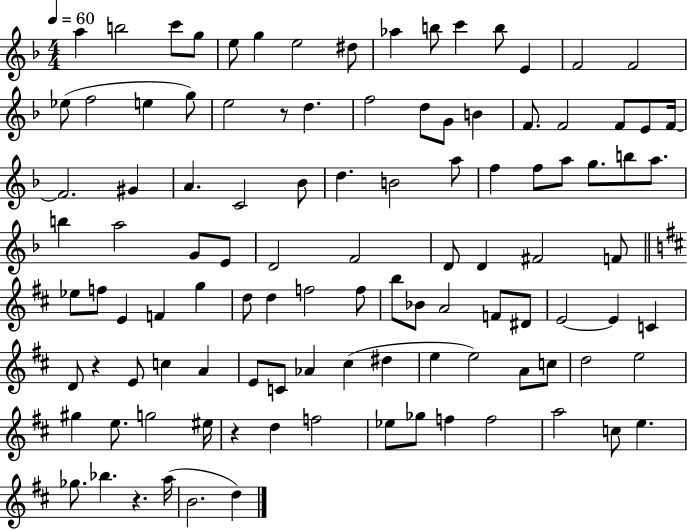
{
  \clef treble
  \numericTimeSignature
  \time 4/4
  \key f \major
  \tempo 4 = 60
  a''4 b''2 c'''8 g''8 | e''8 g''4 e''2 dis''8 | aes''4 b''8 c'''4 b''8 e'4 | f'2 f'2 | \break ees''8( f''2 e''4 g''8) | e''2 r8 d''4. | f''2 d''8 g'8 b'4 | f'8. f'2 f'8 e'8 f'16~ | \break f'2. gis'4 | a'4. c'2 bes'8 | d''4. b'2 a''8 | f''4 f''8 a''8 g''8. b''8 a''8. | \break b''4 a''2 g'8 e'8 | d'2 f'2 | d'8 d'4 fis'2 f'8 | \bar "||" \break \key d \major ees''8 f''8 e'4 f'4 g''4 | d''8 d''4 f''2 f''8 | b''8 bes'8 a'2 f'8 dis'8 | e'2~ e'4 c'4 | \break d'8 r4 e'8 c''4 a'4 | e'8 c'8 aes'4 cis''4( dis''4 | e''4 e''2) a'8 c''8 | d''2 e''2 | \break gis''4 e''8. g''2 eis''16 | r4 d''4 f''2 | ees''8 ges''8 f''4 f''2 | a''2 c''8 e''4. | \break ges''8. bes''4. r4. a''16( | b'2. d''4) | \bar "|."
}